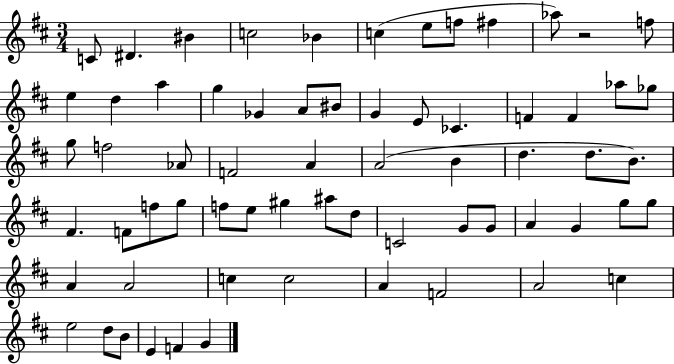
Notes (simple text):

C4/e D#4/q. B#4/q C5/h Bb4/q C5/q E5/e F5/e F#5/q Ab5/e R/h F5/e E5/q D5/q A5/q G5/q Gb4/q A4/e B#4/e G4/q E4/e Cb4/q. F4/q F4/q Ab5/e Gb5/e G5/e F5/h Ab4/e F4/h A4/q A4/h B4/q D5/q. D5/e. B4/e. F#4/q. F4/e F5/e G5/e F5/e E5/e G#5/q A#5/e D5/e C4/h G4/e G4/e A4/q G4/q G5/e G5/e A4/q A4/h C5/q C5/h A4/q F4/h A4/h C5/q E5/h D5/e B4/e E4/q F4/q G4/q